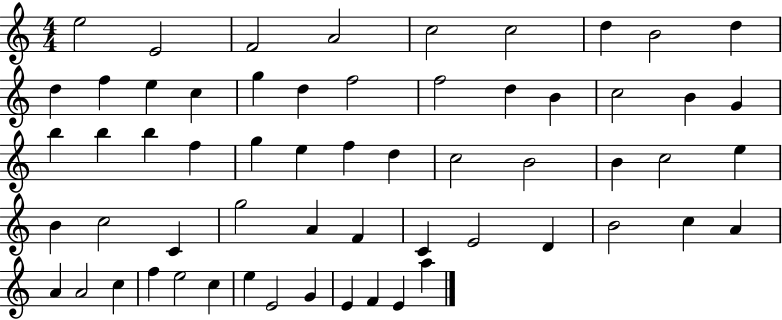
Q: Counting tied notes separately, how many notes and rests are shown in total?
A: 60